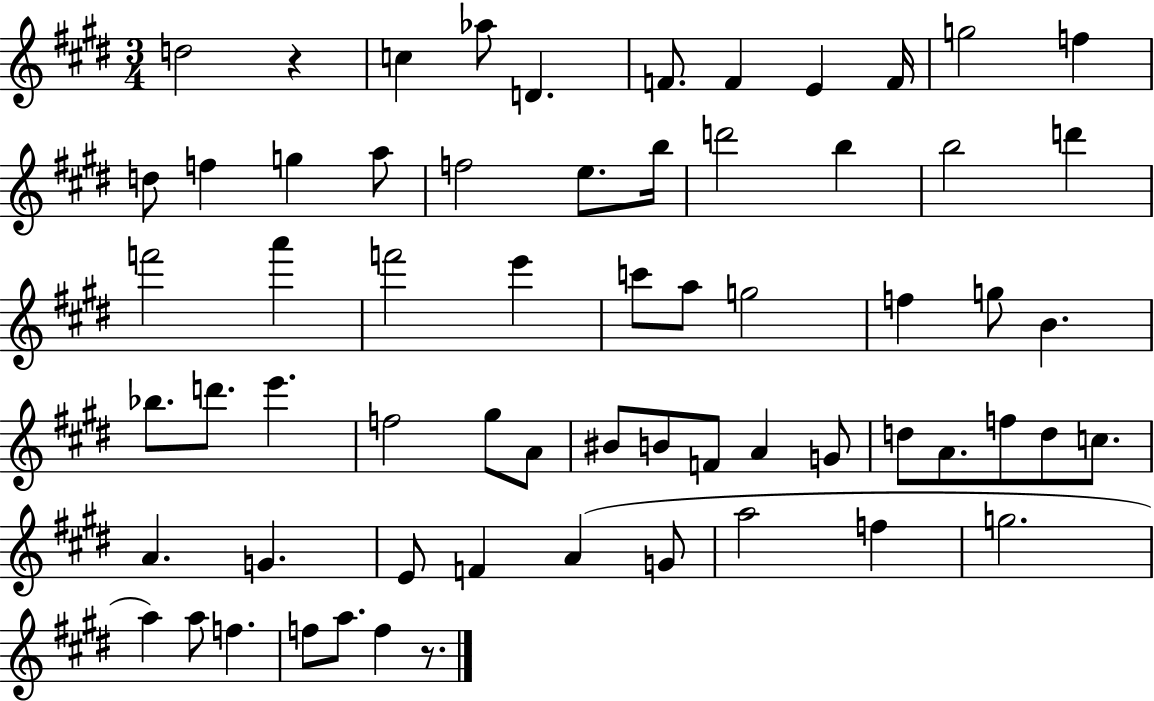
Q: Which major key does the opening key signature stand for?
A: E major